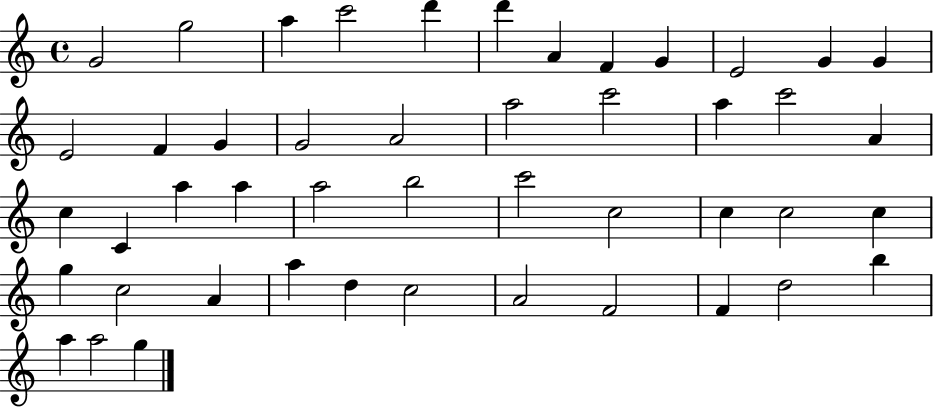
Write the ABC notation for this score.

X:1
T:
M:C
L:1/8
K:C
G4 g4 | a2 c'4 d'2 | d'2 A2 F2 G2 | E4 G2 G2 |
E4 F2 G2 | G4 A4 | a4 c'4 | a2 c'4 A2 |
c2 C2 a2 a2 | a4 b4 | c'4 c4 | c2 c4 c2 |
g2 c4 A2 | a2 d2 c4 | A4 F4 | F2 d4 b2 |
a2 a4 g2 |]